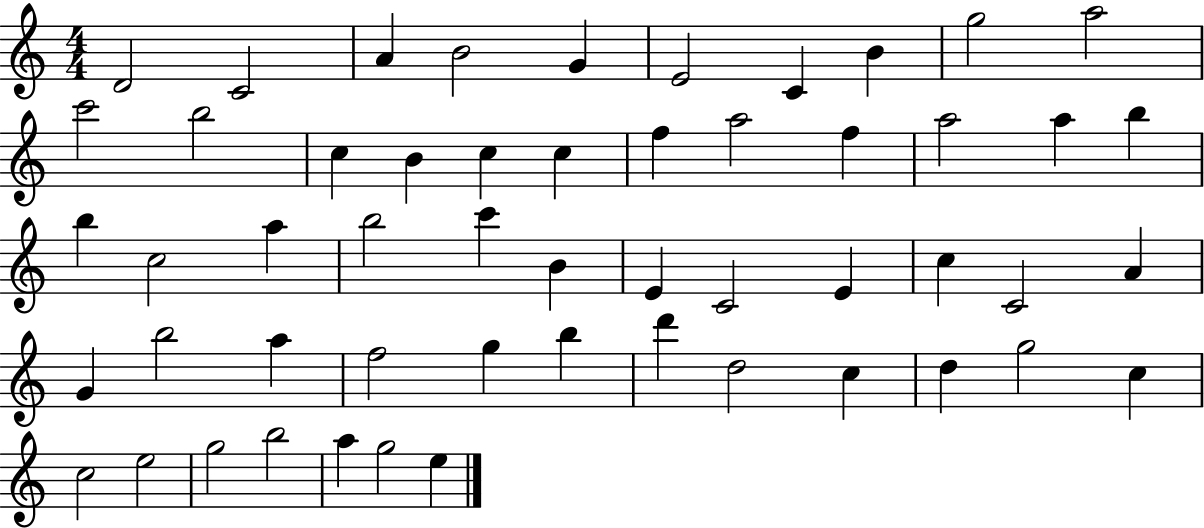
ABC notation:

X:1
T:
M:4/4
L:1/8
K:C
D4 C4 | A2 B4 G2 | E4 C2 B2 | g4 a4 |
c'4 b4 | c2 B2 c2 c2 | f2 a4 f2 | a4 a2 b2 |
b2 c4 a2 | b4 c'2 B2 | E2 C4 E2 | c2 C4 A2 |
G2 b4 a2 | f4 g2 b2 | d'2 d4 c2 | d2 g4 c2 |
c4 e4 | g4 b4 | a2 g4 e2 |]